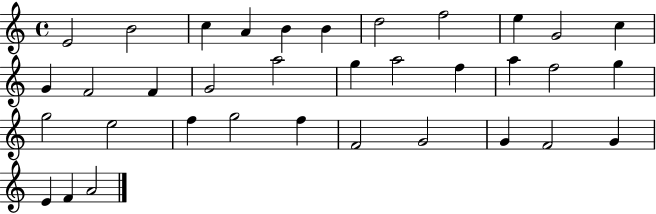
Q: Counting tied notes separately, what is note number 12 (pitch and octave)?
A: G4